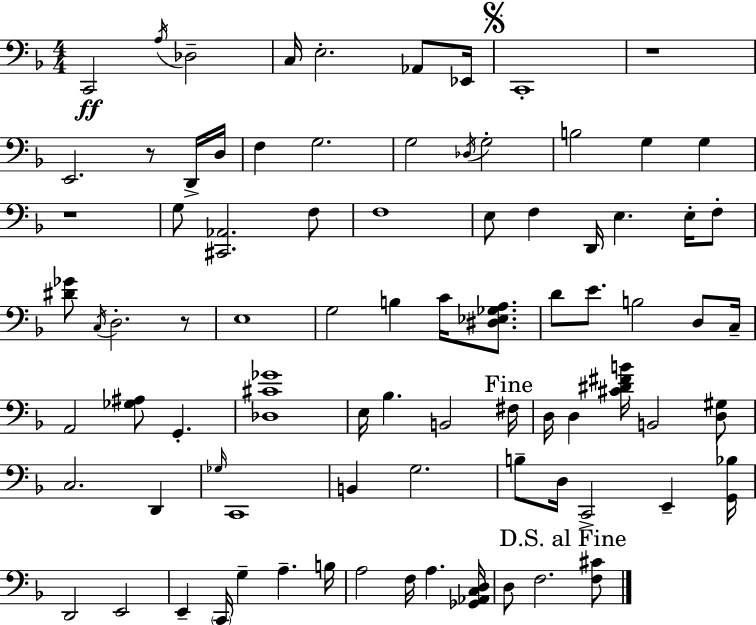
{
  \clef bass
  \numericTimeSignature
  \time 4/4
  \key f \major
  c,2\ff \acciaccatura { a16 } des2-- | c16 e2.-. aes,8 ees,16 | \mark \markup { \musicglyph "scripts.segno" } c,1-. | r1 | \break e,2. r8 d,16-> d16 | f4 g2. | g2 \acciaccatura { des16 } g2-. | b2 g4 g4 | \break r1 | g8 <cis, aes,>2. f8 | f1 | e8 f4 d,16 e4. e16-. f8-. | \break <dis' ges'>8 \acciaccatura { c16 } d2.-. r8 | e1 | g2 b4 c'16 <dis ees ges a>8. | d'8 e'8. b2 d8 c16-- | \break a,2 <ges ais>8 g,4.-. | <des cis' ges'>1 | e16 bes4. b,2 fis16 | \once \override Score.RehearsalMark.break-visibility = #begin-of-line-invisible \once \override Score.RehearsalMark.self-alignment-X = #RIGHT \mark "Fine" d16 d4 <cis' dis' fis' b'>16 b,2 <d gis>8 | \break c2. d,4 | \grace { ges16 } c,1 | b,4 g2. | b8-- d16 c,2-> e,4-- <g, bes>16 | \break d,2 e,2 | e,4-- \parenthesize c,16 g4-- a4.-- b16 | a2 f16 a4. <ges, aes, c d>16 | d8 f2. <f cis'>8 | \break \once \override Score.RehearsalMark.break-visibility = #begin-of-line-invisible \once \override Score.RehearsalMark.self-alignment-X = #RIGHT \mark "D.S. al Fine" \bar "|."
}